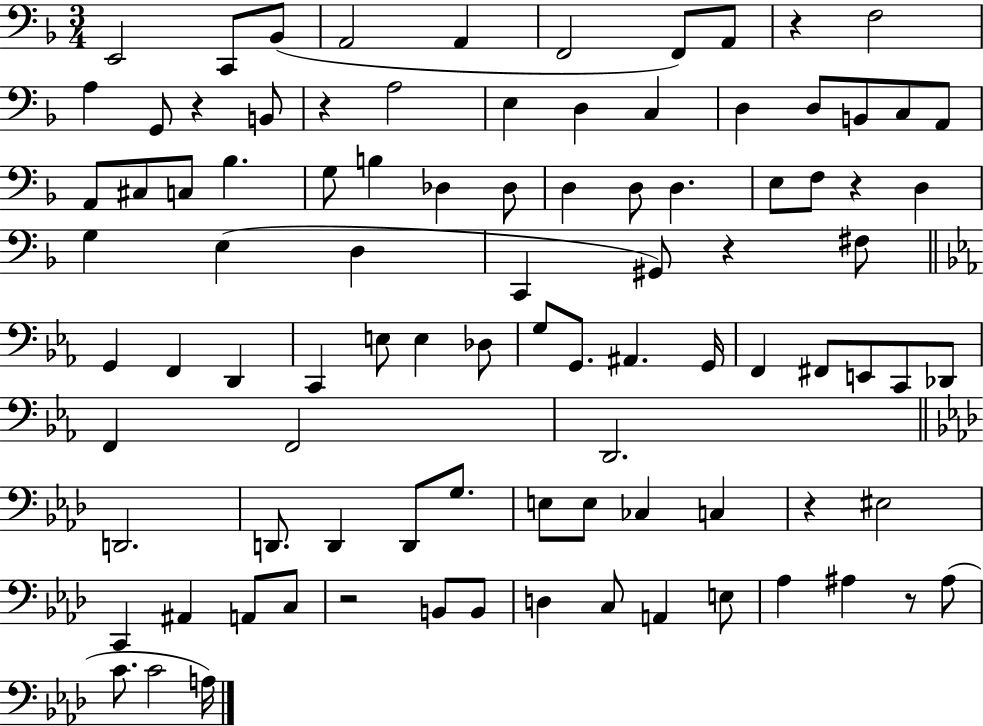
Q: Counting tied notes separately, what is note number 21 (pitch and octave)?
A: A2